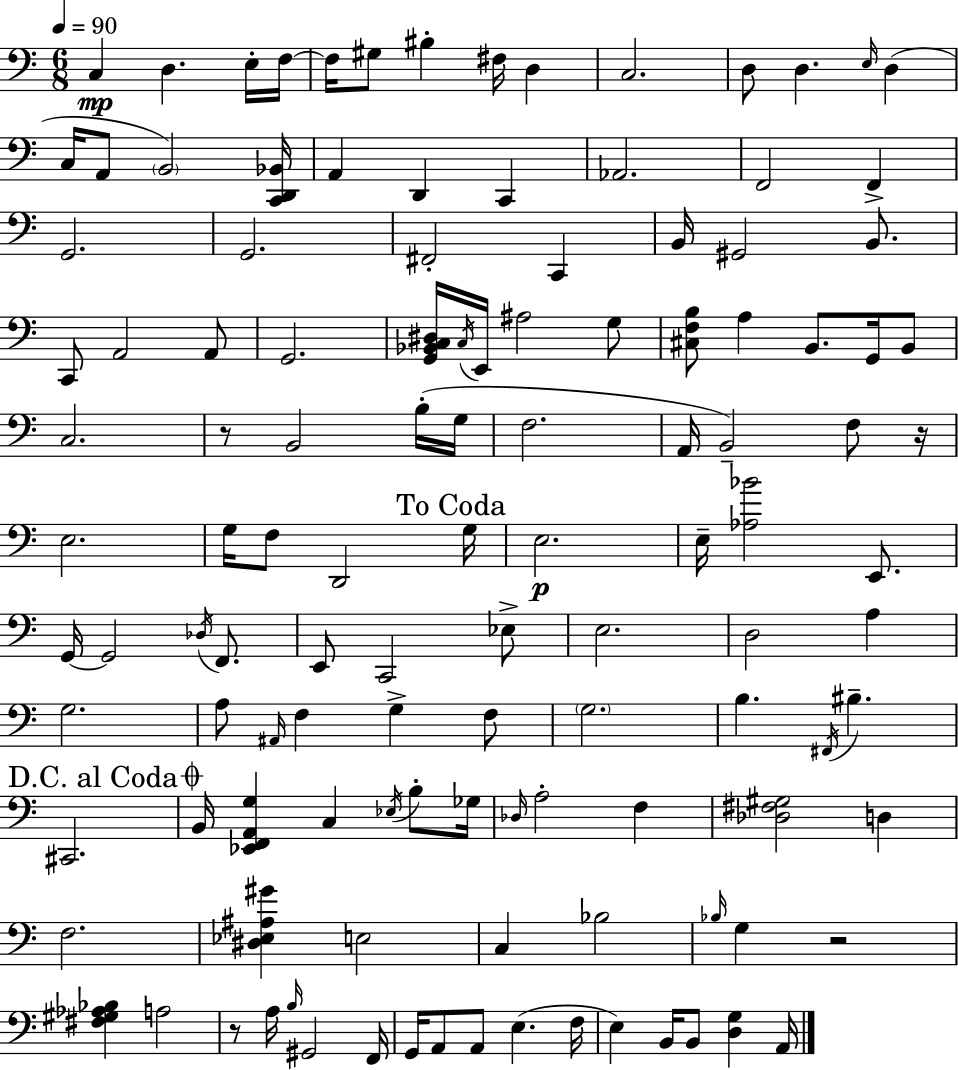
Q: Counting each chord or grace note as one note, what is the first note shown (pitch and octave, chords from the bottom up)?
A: C3